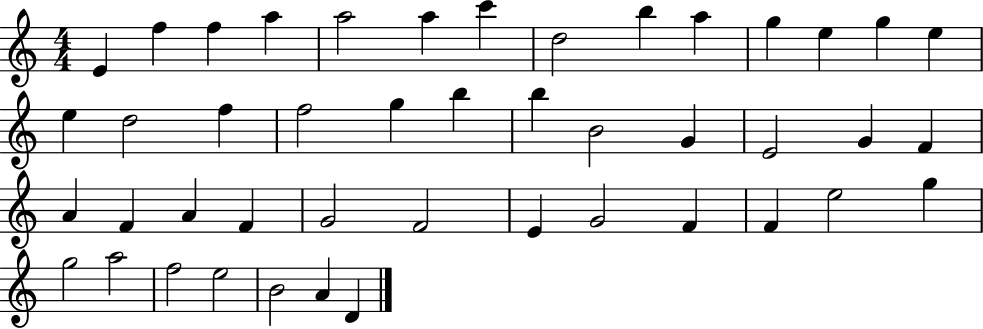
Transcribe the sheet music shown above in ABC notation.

X:1
T:
M:4/4
L:1/8
K:C
E2 f2 f2 a2 | a4 a2 c'2 | d4 b2 a2 | g2 e2 g2 e2 |
e2 d4 f2 | f4 g2 b2 | b2 B4 G2 | E4 G2 F2 |
A2 F2 A2 F2 | G4 F4 | E2 G4 F2 | F2 e4 g2 |
g4 a4 | f4 e4 | B4 A2 D2 |]